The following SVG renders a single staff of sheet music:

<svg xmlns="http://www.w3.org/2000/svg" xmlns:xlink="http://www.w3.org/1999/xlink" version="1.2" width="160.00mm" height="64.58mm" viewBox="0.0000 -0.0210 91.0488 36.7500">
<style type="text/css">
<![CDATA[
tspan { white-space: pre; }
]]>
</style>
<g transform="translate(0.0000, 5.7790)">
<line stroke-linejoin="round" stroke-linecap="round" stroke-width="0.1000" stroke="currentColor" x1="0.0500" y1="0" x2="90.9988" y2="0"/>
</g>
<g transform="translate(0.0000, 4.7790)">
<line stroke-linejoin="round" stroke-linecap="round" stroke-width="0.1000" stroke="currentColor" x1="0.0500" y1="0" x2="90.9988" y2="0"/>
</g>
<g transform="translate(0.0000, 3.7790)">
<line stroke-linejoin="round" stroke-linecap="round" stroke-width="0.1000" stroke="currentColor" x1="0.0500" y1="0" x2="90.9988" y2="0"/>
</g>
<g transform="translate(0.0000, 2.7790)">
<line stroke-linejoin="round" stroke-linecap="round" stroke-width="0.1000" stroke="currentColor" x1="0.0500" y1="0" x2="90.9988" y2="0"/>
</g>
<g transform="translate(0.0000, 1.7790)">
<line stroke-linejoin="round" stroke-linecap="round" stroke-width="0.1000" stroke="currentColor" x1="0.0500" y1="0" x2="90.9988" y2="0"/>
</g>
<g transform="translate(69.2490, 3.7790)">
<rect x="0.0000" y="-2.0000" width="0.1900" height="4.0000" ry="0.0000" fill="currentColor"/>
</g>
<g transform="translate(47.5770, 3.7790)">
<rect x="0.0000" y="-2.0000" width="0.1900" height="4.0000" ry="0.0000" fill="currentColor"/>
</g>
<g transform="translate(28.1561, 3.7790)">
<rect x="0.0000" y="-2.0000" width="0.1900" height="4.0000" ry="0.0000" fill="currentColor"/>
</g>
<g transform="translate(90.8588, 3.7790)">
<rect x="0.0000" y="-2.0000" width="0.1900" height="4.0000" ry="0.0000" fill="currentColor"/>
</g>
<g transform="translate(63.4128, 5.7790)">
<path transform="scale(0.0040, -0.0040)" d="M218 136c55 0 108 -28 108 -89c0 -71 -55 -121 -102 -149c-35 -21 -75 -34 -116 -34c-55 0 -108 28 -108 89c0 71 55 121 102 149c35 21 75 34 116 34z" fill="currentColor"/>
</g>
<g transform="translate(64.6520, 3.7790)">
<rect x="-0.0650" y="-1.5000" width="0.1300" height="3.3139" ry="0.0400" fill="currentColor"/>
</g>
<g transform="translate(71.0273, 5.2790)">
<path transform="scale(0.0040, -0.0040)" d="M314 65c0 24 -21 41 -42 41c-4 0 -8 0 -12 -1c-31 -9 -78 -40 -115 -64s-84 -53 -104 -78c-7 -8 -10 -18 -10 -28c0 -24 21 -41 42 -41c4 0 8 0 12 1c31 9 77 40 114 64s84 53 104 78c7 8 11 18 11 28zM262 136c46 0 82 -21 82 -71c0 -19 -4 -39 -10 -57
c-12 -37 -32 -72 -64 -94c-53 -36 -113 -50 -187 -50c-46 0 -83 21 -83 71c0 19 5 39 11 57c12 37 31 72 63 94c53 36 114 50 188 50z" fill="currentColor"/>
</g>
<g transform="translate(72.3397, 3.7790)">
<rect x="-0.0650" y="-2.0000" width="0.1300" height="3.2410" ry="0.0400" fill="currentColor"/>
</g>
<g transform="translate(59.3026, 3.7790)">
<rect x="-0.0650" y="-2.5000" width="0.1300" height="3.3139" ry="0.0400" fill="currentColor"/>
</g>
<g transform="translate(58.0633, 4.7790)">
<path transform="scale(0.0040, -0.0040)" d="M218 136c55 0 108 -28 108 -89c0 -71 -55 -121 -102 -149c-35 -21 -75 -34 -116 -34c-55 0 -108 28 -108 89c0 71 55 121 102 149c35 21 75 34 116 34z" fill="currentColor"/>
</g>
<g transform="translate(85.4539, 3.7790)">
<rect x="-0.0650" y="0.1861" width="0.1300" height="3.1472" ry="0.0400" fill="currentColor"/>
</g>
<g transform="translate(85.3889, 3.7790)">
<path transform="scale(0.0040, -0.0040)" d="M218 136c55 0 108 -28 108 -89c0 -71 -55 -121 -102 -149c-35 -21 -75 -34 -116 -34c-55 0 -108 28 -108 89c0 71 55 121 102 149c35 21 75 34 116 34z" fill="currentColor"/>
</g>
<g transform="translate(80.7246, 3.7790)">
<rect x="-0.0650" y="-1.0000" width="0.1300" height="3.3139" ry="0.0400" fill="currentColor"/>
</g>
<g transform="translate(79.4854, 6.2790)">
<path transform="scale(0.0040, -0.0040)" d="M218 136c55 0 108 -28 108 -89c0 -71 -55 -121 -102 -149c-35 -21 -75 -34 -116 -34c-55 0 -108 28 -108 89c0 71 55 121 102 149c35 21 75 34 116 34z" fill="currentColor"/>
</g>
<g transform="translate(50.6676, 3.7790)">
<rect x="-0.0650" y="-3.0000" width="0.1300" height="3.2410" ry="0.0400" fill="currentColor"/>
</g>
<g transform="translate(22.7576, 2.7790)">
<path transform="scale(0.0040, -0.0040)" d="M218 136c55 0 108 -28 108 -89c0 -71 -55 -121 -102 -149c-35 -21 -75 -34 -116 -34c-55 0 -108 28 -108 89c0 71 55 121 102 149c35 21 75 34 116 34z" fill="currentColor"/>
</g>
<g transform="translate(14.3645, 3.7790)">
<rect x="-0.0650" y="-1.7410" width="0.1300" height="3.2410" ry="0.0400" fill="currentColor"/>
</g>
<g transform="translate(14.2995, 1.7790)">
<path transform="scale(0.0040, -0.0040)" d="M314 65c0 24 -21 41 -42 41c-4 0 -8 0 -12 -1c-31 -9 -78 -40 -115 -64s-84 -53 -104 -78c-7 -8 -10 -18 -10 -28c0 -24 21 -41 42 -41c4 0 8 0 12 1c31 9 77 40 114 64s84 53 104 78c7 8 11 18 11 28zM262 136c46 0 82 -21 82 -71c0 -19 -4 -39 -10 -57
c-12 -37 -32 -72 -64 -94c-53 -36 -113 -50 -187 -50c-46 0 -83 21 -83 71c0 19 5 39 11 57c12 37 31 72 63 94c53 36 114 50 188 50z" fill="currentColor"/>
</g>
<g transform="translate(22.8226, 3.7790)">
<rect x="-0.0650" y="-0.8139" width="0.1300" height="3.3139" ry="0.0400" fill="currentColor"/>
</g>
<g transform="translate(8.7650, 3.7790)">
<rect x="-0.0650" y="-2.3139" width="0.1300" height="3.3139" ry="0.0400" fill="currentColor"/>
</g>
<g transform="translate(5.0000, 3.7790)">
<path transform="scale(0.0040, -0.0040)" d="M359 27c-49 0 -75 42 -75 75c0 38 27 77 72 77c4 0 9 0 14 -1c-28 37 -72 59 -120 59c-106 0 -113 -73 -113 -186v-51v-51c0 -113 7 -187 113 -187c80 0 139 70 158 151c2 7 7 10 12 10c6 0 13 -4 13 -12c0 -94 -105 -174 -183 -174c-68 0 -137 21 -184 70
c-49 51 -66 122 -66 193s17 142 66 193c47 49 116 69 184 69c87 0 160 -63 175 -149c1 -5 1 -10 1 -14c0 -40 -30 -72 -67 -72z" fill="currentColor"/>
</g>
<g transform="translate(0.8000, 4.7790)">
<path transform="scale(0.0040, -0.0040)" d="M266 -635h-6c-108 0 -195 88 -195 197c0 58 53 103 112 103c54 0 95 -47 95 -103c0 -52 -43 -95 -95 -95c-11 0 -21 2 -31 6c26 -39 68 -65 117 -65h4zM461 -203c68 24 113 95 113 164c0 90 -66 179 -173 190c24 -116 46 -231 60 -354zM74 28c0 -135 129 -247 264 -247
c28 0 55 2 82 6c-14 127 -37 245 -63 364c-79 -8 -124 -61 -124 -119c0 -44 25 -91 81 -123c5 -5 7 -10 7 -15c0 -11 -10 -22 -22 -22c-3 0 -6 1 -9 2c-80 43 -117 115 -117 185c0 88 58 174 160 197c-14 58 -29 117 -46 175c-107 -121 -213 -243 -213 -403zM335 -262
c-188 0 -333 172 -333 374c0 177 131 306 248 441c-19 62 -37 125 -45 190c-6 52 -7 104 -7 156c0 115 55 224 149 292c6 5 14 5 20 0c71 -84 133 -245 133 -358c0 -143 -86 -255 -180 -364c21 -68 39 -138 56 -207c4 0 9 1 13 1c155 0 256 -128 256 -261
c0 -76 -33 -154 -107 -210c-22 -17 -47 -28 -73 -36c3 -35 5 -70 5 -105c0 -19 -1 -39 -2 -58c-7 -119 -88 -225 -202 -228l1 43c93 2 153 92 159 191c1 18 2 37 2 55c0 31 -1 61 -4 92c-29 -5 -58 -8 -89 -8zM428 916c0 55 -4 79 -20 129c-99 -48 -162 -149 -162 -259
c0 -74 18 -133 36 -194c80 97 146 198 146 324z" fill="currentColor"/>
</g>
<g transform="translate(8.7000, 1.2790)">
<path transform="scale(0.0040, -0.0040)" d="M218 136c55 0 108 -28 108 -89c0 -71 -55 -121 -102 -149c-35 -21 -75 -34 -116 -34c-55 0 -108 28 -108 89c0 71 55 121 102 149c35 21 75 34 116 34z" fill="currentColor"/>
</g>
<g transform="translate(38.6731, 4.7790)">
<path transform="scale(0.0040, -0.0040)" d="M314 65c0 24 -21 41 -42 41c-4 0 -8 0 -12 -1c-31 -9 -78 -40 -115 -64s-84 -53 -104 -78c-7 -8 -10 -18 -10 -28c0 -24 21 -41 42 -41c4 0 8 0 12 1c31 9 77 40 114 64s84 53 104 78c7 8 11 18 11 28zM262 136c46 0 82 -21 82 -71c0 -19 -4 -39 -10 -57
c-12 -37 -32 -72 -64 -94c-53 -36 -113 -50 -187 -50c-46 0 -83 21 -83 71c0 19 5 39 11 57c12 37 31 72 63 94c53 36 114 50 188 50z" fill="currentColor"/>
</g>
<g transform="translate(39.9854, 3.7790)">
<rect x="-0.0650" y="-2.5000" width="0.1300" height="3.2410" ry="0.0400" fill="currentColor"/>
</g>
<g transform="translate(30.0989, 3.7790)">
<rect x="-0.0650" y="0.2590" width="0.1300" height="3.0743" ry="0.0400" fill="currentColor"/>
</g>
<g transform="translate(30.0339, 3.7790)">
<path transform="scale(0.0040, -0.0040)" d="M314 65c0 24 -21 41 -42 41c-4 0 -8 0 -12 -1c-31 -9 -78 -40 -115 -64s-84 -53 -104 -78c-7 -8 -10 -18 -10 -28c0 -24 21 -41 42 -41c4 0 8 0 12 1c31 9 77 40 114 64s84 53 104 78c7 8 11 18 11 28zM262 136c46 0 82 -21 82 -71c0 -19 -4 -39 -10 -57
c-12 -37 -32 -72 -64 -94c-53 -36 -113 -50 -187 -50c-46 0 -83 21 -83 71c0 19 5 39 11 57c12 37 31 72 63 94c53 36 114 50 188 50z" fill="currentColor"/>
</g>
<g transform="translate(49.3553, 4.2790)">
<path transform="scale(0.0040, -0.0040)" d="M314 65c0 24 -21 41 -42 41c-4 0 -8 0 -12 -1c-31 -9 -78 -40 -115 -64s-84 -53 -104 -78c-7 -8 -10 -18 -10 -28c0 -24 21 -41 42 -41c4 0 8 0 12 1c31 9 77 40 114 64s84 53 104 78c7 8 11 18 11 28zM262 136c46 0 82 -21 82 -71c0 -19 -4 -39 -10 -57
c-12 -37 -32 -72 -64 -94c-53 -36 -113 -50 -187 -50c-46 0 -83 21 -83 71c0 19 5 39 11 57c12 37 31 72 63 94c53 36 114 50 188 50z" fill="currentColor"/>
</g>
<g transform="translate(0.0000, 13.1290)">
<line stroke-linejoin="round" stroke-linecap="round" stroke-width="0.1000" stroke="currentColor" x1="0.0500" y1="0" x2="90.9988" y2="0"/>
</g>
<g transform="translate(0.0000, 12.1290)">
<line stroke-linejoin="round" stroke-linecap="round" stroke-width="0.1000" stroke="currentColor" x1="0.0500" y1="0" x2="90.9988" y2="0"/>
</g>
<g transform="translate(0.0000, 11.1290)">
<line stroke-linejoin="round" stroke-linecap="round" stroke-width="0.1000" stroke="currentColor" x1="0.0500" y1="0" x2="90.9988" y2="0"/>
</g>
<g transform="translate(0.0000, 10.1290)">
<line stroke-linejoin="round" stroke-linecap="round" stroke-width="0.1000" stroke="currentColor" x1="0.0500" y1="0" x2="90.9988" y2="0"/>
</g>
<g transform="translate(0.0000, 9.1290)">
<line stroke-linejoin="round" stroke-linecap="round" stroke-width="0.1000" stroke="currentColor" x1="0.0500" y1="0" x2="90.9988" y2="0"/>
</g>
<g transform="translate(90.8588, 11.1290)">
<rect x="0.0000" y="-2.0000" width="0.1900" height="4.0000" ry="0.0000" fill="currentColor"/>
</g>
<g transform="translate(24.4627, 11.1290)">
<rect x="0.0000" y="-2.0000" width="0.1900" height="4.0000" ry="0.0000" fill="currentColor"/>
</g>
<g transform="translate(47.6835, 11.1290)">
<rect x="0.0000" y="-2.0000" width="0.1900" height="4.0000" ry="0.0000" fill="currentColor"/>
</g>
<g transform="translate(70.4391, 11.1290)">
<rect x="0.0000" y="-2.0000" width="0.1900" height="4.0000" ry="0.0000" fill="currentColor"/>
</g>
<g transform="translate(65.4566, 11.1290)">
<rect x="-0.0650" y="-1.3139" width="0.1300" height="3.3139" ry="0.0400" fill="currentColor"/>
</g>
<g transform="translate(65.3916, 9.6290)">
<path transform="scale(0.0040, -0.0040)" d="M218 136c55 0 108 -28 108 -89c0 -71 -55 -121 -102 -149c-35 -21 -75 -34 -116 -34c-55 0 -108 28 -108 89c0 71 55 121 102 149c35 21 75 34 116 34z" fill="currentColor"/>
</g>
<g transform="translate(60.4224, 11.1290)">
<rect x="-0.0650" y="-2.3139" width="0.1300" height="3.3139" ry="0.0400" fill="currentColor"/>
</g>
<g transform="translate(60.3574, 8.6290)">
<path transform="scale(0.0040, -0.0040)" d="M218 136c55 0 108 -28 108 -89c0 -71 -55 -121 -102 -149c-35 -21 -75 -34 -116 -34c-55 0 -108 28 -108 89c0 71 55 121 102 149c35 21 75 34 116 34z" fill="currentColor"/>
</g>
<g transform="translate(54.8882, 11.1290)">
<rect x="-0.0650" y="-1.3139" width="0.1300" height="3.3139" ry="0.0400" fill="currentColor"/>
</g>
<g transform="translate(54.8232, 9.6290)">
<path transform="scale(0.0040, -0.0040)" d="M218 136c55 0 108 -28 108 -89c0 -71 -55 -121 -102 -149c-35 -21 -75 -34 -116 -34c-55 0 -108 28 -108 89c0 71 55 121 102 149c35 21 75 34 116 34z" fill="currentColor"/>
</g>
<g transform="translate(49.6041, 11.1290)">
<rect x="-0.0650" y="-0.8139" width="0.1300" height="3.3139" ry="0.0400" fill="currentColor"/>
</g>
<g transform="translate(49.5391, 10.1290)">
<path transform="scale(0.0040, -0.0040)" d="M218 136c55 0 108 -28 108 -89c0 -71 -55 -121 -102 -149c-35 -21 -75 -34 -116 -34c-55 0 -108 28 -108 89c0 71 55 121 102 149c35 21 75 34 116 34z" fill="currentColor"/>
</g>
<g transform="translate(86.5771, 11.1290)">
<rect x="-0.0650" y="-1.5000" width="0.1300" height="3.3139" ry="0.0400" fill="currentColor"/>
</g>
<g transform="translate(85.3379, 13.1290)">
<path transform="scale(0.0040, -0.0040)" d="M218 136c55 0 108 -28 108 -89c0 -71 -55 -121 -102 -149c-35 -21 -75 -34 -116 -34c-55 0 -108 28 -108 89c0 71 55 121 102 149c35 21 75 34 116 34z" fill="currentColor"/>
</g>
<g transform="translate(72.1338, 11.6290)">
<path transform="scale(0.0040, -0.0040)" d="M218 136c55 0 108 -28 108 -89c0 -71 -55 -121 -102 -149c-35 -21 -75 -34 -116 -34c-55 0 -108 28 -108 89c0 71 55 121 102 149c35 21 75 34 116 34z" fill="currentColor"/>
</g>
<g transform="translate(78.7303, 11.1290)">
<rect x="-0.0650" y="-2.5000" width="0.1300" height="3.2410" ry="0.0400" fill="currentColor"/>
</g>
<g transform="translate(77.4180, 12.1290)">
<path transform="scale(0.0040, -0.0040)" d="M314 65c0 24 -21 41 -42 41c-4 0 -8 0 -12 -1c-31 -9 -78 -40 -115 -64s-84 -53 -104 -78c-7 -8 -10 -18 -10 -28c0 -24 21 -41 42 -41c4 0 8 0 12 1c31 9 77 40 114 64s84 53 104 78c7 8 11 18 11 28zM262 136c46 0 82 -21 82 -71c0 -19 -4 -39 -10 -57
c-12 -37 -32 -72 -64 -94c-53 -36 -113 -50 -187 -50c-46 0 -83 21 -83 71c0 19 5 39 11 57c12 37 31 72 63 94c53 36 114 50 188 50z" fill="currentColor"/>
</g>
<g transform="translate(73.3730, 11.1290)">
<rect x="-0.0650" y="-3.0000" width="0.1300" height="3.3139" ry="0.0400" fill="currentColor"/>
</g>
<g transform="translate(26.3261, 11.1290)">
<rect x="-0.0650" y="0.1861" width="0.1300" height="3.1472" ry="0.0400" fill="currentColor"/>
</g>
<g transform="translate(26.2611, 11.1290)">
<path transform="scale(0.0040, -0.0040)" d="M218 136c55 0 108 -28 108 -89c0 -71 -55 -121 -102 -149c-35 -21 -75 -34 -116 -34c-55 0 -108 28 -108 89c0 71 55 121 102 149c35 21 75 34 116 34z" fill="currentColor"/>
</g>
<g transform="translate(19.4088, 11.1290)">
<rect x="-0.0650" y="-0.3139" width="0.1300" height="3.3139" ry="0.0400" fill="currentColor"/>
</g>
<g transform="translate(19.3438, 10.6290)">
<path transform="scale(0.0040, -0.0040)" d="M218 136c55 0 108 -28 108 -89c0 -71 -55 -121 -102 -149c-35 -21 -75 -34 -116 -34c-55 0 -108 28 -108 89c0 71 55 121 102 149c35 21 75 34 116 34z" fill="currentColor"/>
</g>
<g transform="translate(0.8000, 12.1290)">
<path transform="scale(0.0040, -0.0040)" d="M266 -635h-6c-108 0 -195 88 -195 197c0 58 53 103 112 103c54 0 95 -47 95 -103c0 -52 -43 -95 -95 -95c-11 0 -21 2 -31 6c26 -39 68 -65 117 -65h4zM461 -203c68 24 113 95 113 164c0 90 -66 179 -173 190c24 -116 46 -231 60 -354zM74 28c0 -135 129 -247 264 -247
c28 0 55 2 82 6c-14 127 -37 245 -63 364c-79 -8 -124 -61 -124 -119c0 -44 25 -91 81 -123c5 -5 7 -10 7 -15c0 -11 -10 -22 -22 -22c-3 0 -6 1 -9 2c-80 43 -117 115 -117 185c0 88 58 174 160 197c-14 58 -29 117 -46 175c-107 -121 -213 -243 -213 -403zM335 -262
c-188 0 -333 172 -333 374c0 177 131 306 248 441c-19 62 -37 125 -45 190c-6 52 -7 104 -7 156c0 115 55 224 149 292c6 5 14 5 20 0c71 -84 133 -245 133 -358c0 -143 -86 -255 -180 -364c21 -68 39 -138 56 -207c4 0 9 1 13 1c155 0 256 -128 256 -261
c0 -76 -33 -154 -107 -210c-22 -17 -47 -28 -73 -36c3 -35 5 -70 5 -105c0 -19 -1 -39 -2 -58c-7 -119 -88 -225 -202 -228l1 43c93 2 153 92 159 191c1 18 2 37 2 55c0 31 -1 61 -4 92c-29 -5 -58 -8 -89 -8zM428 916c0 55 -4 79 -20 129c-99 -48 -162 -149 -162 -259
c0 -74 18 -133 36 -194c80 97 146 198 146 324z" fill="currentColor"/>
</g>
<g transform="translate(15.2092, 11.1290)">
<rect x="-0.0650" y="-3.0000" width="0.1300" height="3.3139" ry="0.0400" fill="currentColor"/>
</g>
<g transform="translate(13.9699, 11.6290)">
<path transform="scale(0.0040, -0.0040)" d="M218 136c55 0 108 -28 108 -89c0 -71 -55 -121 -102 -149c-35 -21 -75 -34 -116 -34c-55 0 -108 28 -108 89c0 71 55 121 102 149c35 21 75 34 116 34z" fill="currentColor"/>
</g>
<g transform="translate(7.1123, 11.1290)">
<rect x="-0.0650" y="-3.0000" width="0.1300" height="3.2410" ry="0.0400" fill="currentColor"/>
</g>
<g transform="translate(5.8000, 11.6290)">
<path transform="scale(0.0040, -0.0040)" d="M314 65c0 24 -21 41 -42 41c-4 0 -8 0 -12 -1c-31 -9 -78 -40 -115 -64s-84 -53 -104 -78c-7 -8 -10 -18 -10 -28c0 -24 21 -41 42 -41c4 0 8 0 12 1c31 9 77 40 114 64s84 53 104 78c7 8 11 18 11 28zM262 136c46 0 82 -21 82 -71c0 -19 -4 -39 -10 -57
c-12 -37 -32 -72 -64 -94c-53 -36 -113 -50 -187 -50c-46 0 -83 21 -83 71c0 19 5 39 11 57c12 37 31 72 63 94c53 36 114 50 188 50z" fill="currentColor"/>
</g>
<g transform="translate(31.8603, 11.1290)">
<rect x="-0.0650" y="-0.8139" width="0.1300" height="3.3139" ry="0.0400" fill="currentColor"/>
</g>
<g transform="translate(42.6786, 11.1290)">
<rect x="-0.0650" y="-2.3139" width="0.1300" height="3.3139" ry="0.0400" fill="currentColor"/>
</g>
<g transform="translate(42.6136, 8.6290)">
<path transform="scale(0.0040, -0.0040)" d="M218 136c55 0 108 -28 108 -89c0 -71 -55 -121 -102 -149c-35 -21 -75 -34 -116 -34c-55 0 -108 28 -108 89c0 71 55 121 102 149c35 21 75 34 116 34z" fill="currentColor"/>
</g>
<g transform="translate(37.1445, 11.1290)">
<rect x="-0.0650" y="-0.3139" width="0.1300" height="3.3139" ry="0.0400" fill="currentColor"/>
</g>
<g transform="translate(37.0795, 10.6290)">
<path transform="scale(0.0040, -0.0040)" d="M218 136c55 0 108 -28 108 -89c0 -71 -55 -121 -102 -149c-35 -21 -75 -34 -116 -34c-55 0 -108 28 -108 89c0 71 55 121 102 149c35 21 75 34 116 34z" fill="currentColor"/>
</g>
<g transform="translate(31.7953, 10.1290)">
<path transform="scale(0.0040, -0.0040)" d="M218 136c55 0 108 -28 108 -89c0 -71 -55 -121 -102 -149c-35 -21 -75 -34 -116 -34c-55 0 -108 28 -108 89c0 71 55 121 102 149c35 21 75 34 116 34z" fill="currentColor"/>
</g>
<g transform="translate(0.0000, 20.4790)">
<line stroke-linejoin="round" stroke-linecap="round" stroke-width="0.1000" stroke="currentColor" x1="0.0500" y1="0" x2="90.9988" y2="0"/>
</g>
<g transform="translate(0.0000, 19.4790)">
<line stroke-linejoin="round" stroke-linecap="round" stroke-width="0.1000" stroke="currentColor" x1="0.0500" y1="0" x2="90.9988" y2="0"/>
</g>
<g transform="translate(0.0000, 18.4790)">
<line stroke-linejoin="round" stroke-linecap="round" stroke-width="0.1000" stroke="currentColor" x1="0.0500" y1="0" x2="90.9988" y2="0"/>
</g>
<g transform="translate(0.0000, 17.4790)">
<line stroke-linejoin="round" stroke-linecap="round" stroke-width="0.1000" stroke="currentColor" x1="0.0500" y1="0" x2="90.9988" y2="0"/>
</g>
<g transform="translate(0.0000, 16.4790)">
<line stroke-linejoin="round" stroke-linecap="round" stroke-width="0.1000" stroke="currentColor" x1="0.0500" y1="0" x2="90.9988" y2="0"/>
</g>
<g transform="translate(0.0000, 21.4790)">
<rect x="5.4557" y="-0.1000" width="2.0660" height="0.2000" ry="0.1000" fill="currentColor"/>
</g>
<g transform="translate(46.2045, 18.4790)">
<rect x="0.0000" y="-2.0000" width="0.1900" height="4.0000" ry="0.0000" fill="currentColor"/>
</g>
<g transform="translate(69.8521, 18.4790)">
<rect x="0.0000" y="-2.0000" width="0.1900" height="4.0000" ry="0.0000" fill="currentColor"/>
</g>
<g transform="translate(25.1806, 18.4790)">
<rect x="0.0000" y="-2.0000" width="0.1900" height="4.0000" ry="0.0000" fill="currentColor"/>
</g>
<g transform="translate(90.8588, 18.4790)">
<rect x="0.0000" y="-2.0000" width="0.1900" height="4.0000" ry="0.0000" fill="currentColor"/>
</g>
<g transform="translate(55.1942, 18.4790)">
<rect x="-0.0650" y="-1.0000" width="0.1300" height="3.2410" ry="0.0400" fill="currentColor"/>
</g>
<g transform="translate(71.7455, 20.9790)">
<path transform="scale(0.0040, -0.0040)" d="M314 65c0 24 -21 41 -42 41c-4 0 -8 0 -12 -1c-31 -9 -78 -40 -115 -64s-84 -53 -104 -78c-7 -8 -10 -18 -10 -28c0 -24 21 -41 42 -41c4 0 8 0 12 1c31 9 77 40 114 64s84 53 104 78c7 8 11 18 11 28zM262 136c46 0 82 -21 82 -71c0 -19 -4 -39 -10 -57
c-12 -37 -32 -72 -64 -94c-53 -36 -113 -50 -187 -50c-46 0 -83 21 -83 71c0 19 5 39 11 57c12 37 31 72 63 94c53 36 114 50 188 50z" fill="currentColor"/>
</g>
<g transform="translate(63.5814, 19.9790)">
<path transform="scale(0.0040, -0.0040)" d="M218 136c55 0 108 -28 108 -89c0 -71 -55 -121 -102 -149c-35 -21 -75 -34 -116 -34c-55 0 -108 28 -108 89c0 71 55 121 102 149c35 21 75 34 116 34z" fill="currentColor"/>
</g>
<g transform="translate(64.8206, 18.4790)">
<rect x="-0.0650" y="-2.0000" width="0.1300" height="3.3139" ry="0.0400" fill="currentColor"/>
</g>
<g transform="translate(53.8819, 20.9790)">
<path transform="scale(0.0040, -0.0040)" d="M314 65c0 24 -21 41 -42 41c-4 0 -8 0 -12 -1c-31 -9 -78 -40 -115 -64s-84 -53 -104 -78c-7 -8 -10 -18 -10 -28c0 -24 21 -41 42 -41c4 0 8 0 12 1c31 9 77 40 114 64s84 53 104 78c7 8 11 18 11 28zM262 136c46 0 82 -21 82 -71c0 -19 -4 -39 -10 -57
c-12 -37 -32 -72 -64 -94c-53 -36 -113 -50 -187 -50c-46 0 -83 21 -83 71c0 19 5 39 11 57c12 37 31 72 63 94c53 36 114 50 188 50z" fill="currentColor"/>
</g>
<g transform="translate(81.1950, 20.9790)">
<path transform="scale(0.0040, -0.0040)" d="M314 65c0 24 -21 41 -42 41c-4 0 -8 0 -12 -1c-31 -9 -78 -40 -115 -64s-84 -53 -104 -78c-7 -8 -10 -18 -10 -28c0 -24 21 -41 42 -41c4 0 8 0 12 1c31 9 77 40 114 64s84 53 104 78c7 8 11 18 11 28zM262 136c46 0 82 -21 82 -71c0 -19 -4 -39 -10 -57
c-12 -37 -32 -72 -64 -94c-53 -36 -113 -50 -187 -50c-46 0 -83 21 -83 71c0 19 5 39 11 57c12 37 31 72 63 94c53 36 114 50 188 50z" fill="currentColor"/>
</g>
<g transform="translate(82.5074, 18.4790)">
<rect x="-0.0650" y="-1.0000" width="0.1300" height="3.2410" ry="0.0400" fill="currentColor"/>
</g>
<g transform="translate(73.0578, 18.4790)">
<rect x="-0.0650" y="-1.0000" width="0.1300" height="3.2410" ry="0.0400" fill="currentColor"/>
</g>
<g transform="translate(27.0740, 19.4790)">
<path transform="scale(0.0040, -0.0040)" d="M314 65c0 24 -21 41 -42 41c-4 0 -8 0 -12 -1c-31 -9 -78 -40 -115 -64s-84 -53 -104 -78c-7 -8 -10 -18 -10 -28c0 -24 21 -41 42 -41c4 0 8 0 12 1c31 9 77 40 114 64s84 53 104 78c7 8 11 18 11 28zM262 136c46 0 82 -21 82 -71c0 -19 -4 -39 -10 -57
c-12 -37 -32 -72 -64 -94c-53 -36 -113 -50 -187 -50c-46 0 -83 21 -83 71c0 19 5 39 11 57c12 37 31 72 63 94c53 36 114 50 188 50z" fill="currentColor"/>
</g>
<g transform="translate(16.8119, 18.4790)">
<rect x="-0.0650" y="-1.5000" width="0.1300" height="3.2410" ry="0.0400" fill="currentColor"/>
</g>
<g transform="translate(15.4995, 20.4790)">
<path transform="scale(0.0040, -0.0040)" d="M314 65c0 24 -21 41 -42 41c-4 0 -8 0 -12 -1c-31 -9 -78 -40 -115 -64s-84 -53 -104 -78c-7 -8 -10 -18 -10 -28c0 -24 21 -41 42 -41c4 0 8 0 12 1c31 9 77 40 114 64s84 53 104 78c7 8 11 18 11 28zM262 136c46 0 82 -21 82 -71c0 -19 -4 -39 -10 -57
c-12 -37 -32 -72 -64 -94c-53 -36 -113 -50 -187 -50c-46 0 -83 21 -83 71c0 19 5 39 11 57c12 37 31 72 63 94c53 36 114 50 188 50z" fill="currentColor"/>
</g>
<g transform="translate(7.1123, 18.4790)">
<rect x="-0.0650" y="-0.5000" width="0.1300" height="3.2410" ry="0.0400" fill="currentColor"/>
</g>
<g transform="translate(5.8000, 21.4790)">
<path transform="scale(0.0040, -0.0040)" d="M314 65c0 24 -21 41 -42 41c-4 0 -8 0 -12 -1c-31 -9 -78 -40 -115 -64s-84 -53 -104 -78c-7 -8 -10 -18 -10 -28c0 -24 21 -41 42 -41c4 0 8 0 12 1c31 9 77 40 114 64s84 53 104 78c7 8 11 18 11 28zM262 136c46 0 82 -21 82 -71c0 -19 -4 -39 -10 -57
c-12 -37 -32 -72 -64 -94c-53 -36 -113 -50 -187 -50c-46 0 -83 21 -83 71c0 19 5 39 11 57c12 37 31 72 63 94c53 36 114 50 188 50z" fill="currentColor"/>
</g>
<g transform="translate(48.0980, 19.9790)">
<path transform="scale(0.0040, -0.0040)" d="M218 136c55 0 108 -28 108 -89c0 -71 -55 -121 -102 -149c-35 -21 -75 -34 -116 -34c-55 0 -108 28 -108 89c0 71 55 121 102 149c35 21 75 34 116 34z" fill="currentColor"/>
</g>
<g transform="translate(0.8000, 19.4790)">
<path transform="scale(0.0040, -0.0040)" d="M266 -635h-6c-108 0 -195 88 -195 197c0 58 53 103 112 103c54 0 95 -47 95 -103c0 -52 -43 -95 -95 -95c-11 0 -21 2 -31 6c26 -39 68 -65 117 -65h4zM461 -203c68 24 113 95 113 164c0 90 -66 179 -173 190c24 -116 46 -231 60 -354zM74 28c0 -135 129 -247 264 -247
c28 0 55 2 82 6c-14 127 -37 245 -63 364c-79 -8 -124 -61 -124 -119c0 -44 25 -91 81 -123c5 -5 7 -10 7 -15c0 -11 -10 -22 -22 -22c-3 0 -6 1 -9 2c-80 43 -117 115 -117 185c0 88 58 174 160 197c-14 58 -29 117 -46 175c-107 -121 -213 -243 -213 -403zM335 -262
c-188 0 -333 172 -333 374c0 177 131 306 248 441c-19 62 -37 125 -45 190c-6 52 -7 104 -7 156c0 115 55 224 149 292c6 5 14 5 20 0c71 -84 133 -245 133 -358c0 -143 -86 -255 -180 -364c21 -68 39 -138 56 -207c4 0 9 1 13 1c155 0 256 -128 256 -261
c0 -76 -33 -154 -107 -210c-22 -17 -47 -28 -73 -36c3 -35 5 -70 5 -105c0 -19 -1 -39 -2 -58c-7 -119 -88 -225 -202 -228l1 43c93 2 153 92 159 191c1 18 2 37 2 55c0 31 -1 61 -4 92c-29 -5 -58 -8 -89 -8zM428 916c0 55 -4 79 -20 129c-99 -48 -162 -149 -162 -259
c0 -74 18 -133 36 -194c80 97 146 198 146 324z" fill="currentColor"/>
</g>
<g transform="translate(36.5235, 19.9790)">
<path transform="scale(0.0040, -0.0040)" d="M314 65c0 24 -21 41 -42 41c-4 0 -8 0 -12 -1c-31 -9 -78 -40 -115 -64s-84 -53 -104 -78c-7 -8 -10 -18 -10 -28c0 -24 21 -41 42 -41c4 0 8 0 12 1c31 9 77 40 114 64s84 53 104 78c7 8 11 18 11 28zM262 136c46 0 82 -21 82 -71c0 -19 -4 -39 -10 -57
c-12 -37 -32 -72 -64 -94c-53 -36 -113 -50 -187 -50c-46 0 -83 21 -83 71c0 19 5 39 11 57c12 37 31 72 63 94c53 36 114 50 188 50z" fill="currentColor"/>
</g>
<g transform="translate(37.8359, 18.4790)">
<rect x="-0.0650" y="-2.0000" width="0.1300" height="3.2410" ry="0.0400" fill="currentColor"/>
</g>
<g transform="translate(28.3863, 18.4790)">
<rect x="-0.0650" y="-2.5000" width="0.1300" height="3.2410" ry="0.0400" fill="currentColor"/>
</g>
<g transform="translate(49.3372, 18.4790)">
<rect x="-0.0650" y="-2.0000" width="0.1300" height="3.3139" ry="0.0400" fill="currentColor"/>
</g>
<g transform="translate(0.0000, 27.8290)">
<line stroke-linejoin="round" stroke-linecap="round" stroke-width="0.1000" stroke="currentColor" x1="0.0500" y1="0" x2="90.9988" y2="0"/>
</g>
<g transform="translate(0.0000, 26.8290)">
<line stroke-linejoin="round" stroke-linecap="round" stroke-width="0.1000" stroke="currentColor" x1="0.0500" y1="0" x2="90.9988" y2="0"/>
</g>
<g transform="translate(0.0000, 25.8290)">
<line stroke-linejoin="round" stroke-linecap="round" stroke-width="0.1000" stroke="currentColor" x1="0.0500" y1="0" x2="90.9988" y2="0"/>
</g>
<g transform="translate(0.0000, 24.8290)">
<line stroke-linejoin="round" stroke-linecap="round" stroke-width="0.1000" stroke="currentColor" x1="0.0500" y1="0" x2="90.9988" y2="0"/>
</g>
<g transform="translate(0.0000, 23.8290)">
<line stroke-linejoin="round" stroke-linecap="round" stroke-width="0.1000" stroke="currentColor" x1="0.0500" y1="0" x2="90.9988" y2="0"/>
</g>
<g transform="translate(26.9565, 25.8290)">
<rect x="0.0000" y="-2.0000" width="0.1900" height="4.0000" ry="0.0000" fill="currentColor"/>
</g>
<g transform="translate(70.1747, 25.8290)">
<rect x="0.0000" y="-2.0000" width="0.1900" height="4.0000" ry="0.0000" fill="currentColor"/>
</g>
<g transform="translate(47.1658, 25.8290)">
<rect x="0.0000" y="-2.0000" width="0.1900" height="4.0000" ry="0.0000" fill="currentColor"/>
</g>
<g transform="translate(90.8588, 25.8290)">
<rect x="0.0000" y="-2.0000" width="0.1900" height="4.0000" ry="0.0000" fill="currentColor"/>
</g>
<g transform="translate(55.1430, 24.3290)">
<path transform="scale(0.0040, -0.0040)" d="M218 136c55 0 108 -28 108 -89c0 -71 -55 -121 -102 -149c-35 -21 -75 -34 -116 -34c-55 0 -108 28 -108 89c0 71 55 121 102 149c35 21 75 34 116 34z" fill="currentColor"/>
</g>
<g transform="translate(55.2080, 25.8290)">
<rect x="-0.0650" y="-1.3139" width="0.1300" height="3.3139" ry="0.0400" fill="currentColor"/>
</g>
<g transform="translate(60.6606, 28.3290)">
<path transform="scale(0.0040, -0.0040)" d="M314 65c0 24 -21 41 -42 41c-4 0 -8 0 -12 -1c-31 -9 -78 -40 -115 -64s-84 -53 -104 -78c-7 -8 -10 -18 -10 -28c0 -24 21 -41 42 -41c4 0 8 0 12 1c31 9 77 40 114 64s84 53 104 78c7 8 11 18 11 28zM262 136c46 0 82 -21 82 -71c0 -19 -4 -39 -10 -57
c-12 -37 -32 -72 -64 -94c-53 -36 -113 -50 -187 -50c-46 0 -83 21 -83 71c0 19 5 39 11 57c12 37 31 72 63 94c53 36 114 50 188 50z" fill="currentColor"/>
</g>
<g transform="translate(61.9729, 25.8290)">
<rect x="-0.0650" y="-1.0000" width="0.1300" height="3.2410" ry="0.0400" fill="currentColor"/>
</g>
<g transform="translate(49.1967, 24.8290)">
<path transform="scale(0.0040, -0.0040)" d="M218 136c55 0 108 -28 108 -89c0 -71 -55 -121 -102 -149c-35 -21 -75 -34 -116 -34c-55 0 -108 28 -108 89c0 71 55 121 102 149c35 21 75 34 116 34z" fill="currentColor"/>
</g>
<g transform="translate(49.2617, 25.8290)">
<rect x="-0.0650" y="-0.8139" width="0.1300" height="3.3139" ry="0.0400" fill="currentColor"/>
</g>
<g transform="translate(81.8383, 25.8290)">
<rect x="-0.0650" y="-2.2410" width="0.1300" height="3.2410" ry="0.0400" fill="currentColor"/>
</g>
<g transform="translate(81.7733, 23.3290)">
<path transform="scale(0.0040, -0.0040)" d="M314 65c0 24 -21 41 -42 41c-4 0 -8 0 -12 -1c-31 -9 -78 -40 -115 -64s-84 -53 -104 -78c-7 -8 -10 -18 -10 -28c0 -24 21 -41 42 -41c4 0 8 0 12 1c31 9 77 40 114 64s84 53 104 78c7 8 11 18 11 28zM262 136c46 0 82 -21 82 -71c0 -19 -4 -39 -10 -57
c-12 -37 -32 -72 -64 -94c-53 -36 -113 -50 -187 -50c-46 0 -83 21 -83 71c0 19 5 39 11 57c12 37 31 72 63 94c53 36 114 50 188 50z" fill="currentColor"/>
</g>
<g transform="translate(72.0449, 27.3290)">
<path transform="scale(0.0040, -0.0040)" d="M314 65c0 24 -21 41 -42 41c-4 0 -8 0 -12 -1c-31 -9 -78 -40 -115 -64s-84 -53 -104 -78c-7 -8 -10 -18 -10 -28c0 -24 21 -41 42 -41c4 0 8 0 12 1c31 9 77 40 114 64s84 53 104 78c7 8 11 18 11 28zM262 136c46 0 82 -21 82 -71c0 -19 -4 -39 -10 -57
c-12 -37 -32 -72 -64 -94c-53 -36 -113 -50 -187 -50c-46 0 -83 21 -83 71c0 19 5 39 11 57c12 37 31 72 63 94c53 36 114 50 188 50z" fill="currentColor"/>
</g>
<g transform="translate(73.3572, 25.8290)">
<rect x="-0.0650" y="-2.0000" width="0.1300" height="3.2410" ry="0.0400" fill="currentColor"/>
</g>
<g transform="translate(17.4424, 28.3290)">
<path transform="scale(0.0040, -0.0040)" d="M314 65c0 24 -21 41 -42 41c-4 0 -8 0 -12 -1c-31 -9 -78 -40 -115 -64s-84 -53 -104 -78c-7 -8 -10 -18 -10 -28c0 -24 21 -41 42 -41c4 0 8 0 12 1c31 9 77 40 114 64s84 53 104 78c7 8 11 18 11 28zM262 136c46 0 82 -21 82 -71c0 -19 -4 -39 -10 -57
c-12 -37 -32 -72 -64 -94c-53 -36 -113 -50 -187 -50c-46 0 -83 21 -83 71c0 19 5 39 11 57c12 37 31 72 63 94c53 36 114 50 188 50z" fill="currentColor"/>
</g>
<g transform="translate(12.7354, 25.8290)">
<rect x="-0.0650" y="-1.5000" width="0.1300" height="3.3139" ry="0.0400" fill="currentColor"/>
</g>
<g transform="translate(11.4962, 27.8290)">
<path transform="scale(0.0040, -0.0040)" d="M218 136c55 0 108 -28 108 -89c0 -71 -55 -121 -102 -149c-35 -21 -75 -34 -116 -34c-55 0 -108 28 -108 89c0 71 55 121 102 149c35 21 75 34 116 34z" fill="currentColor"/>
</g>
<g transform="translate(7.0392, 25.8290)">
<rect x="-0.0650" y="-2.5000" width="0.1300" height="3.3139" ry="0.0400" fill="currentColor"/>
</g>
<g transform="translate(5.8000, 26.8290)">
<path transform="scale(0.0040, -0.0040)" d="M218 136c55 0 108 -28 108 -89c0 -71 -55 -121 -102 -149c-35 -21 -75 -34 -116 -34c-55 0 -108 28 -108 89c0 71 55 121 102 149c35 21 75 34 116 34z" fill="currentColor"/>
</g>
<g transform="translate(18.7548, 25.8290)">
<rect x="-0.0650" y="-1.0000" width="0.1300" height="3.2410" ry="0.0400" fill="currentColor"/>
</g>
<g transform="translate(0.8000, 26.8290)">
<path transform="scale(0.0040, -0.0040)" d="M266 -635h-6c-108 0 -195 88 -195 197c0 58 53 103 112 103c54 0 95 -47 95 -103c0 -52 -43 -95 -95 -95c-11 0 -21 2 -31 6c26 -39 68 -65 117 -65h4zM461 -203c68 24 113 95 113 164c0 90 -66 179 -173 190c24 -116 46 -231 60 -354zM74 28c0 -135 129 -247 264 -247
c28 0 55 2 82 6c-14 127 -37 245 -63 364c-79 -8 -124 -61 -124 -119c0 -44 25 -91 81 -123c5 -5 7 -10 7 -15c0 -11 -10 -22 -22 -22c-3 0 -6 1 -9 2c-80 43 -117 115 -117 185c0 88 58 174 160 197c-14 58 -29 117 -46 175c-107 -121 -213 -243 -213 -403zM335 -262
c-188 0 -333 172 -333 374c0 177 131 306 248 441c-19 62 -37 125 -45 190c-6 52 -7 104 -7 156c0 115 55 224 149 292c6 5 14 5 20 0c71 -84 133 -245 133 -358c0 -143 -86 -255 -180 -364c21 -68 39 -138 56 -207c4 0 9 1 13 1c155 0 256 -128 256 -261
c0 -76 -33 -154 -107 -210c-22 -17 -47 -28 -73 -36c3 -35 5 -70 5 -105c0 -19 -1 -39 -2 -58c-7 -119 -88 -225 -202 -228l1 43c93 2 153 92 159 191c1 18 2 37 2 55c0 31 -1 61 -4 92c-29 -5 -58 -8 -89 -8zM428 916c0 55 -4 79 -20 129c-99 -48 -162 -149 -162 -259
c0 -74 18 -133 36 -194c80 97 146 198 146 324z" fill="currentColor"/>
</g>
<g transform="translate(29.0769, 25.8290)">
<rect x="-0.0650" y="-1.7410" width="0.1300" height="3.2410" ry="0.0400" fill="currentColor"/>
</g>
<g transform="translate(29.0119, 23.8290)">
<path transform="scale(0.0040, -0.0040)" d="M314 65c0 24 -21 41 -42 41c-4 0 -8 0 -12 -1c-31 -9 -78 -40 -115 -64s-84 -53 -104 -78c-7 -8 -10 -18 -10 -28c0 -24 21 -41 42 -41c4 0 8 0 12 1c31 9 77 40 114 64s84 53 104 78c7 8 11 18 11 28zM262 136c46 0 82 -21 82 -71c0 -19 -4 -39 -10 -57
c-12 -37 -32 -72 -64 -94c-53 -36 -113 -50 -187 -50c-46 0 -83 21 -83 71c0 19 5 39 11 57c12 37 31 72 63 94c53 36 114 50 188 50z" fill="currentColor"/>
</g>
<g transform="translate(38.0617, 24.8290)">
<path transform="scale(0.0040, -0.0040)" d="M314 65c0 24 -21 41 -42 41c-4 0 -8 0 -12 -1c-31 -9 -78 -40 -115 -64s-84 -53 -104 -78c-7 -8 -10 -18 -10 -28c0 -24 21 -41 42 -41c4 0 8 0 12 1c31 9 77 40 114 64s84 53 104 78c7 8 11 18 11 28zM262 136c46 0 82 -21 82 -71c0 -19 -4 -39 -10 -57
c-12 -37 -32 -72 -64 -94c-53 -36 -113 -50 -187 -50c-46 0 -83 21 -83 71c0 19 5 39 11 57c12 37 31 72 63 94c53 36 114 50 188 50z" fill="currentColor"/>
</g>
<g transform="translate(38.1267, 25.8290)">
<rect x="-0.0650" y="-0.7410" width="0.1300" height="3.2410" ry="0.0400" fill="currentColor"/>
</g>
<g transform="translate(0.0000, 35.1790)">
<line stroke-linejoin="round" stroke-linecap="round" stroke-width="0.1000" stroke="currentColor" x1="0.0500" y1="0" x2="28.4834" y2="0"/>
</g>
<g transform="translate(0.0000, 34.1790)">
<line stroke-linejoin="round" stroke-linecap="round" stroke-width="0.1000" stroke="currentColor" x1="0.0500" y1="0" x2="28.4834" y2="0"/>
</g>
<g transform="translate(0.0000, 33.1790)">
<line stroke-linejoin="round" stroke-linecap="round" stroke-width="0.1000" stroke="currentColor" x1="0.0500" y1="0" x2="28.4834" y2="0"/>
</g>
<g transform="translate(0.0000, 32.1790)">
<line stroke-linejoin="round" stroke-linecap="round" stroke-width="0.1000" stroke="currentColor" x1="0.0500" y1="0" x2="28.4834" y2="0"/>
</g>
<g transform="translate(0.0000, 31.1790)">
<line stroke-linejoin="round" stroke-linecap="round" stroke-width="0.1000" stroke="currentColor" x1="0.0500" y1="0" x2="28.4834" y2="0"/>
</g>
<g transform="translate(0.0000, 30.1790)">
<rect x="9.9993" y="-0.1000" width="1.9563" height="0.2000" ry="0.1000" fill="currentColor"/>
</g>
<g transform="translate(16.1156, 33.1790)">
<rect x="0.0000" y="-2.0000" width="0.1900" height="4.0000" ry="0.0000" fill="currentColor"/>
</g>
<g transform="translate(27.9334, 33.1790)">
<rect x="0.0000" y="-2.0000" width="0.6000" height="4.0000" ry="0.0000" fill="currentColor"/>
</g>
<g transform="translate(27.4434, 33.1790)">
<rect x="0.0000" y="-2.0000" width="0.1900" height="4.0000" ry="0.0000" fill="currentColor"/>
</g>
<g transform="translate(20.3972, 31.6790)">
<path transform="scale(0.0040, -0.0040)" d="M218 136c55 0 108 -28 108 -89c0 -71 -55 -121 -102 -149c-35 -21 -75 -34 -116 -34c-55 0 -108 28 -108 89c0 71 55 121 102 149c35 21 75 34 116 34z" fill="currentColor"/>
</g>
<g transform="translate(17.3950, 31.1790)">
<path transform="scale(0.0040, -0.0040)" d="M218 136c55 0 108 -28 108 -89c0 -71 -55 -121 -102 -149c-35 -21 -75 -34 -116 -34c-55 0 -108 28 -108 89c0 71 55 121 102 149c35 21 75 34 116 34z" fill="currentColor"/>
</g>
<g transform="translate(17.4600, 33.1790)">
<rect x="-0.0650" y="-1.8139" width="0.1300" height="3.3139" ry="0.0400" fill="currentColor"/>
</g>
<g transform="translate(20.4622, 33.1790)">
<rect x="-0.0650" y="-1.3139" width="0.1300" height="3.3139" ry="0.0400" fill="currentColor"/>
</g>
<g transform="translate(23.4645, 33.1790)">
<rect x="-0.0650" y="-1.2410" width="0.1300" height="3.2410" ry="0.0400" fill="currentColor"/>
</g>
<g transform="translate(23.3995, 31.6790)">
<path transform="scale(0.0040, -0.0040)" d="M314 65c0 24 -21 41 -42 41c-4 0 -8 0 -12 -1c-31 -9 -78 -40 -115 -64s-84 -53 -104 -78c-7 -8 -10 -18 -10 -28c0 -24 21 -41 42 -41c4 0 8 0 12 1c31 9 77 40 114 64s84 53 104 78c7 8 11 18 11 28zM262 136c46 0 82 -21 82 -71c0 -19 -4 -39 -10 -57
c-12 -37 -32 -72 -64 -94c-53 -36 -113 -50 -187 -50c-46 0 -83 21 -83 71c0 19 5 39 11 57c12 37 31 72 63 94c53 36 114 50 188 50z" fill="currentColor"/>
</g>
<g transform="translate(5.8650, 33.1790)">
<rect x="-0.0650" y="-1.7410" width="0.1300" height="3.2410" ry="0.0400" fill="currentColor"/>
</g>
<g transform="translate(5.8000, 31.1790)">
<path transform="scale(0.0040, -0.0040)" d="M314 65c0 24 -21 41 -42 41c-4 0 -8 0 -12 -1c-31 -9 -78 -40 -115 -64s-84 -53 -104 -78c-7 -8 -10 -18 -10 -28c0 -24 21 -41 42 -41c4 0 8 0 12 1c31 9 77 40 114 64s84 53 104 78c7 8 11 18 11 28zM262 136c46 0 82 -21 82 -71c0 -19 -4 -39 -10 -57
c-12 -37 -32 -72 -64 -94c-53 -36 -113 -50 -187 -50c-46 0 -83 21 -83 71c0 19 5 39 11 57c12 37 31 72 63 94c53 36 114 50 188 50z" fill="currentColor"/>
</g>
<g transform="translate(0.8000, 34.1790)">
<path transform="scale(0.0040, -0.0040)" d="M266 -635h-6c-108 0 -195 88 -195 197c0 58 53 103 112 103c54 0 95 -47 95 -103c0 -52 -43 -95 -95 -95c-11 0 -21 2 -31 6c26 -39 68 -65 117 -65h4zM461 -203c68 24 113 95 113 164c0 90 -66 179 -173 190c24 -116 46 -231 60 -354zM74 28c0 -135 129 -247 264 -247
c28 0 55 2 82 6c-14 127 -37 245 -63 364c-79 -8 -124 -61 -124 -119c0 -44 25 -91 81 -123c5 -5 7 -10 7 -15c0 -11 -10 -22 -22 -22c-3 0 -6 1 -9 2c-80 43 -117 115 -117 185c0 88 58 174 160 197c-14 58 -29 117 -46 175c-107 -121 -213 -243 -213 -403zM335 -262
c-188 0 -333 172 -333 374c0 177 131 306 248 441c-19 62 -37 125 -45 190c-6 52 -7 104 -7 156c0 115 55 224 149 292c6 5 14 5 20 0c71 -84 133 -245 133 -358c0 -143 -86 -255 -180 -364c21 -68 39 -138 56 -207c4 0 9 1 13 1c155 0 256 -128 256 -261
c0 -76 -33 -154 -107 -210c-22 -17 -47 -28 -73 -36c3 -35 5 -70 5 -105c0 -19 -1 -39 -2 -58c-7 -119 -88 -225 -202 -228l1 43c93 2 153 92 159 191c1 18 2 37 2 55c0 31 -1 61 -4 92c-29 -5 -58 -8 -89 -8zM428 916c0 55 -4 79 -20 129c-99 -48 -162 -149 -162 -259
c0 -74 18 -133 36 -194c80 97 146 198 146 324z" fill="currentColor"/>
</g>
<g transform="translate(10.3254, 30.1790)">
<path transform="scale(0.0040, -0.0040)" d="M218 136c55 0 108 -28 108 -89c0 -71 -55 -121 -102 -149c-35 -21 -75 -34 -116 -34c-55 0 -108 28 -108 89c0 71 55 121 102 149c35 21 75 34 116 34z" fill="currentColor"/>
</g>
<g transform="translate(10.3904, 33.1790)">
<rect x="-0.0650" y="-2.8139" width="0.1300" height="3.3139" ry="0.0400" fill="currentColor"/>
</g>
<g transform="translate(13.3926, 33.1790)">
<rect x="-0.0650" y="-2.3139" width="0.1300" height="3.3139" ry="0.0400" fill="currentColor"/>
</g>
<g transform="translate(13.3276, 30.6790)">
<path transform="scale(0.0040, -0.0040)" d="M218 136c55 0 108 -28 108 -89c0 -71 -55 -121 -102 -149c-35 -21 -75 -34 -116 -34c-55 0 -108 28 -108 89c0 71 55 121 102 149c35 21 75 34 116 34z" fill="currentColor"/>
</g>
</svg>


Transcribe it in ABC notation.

X:1
T:
M:C
L:1/8
K:C
g2 f4 d2 | B4 G4 | A4 G2 E2 | F4 D2 B2 |
A4 A2 c2 | B2 d2 c2 g2 | d2 e2 g2 e2 | A2 G4 E2 |
C4 E4 | G4 F4 | F2 D4 F2 | D4 D4 |
G2 E2 D4 | f4 d4 | d2 e2 D4 | F4 g4 |
f4 a2 g2 | f2 e2 e4 |]